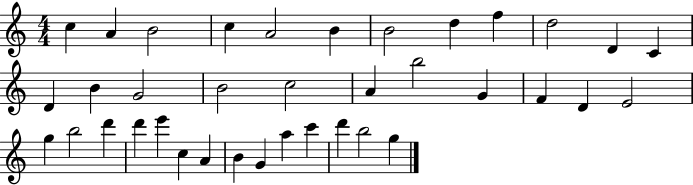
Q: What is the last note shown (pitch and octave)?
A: G5